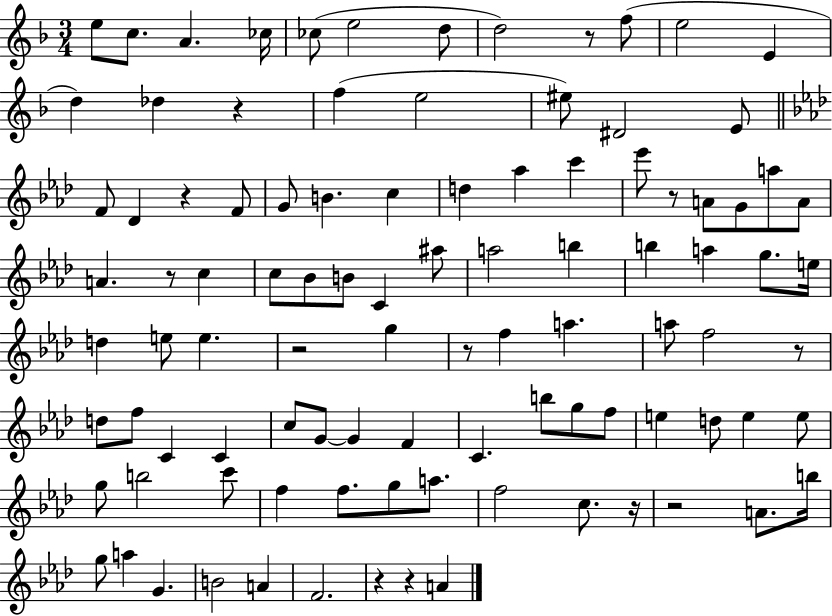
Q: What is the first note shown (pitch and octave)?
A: E5